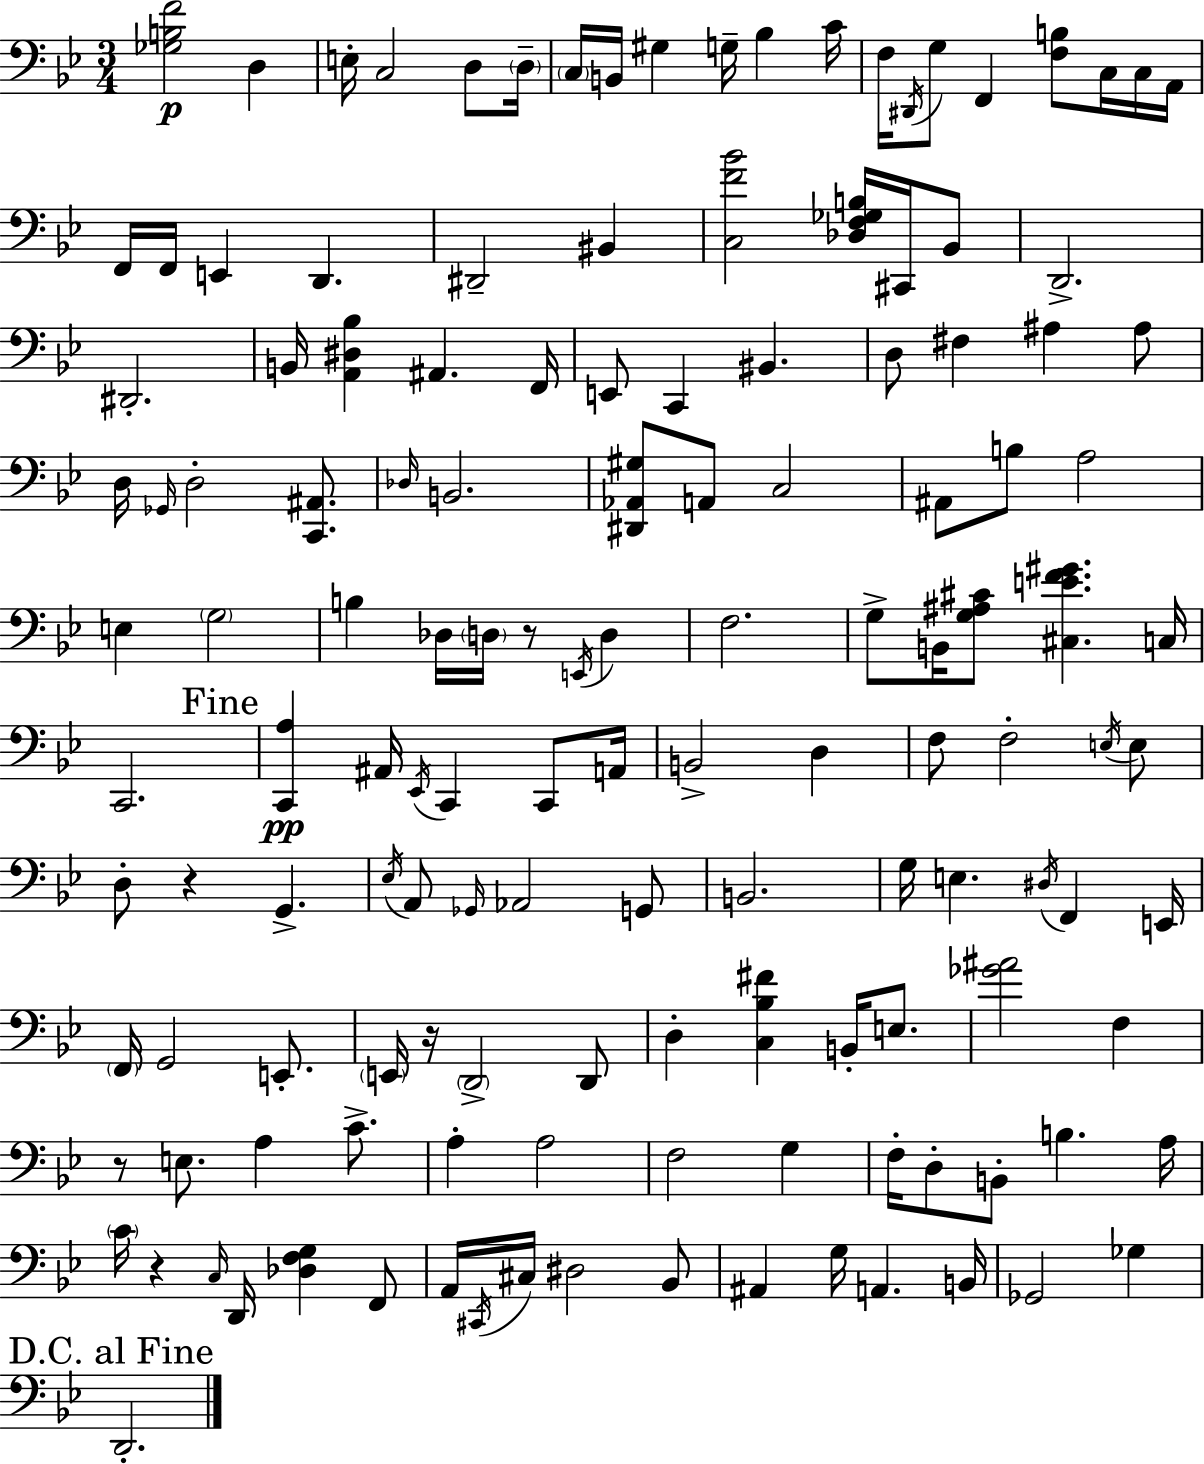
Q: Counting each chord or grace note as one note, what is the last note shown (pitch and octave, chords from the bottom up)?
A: D2